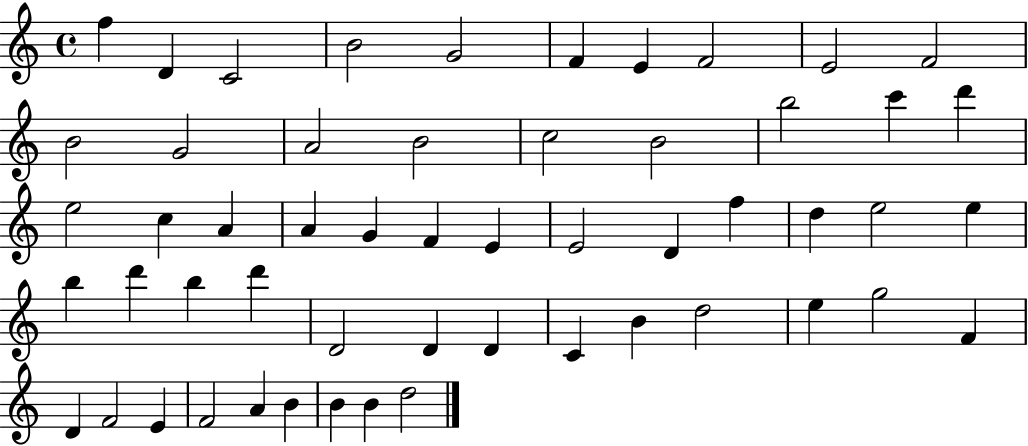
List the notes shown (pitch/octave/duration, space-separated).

F5/q D4/q C4/h B4/h G4/h F4/q E4/q F4/h E4/h F4/h B4/h G4/h A4/h B4/h C5/h B4/h B5/h C6/q D6/q E5/h C5/q A4/q A4/q G4/q F4/q E4/q E4/h D4/q F5/q D5/q E5/h E5/q B5/q D6/q B5/q D6/q D4/h D4/q D4/q C4/q B4/q D5/h E5/q G5/h F4/q D4/q F4/h E4/q F4/h A4/q B4/q B4/q B4/q D5/h